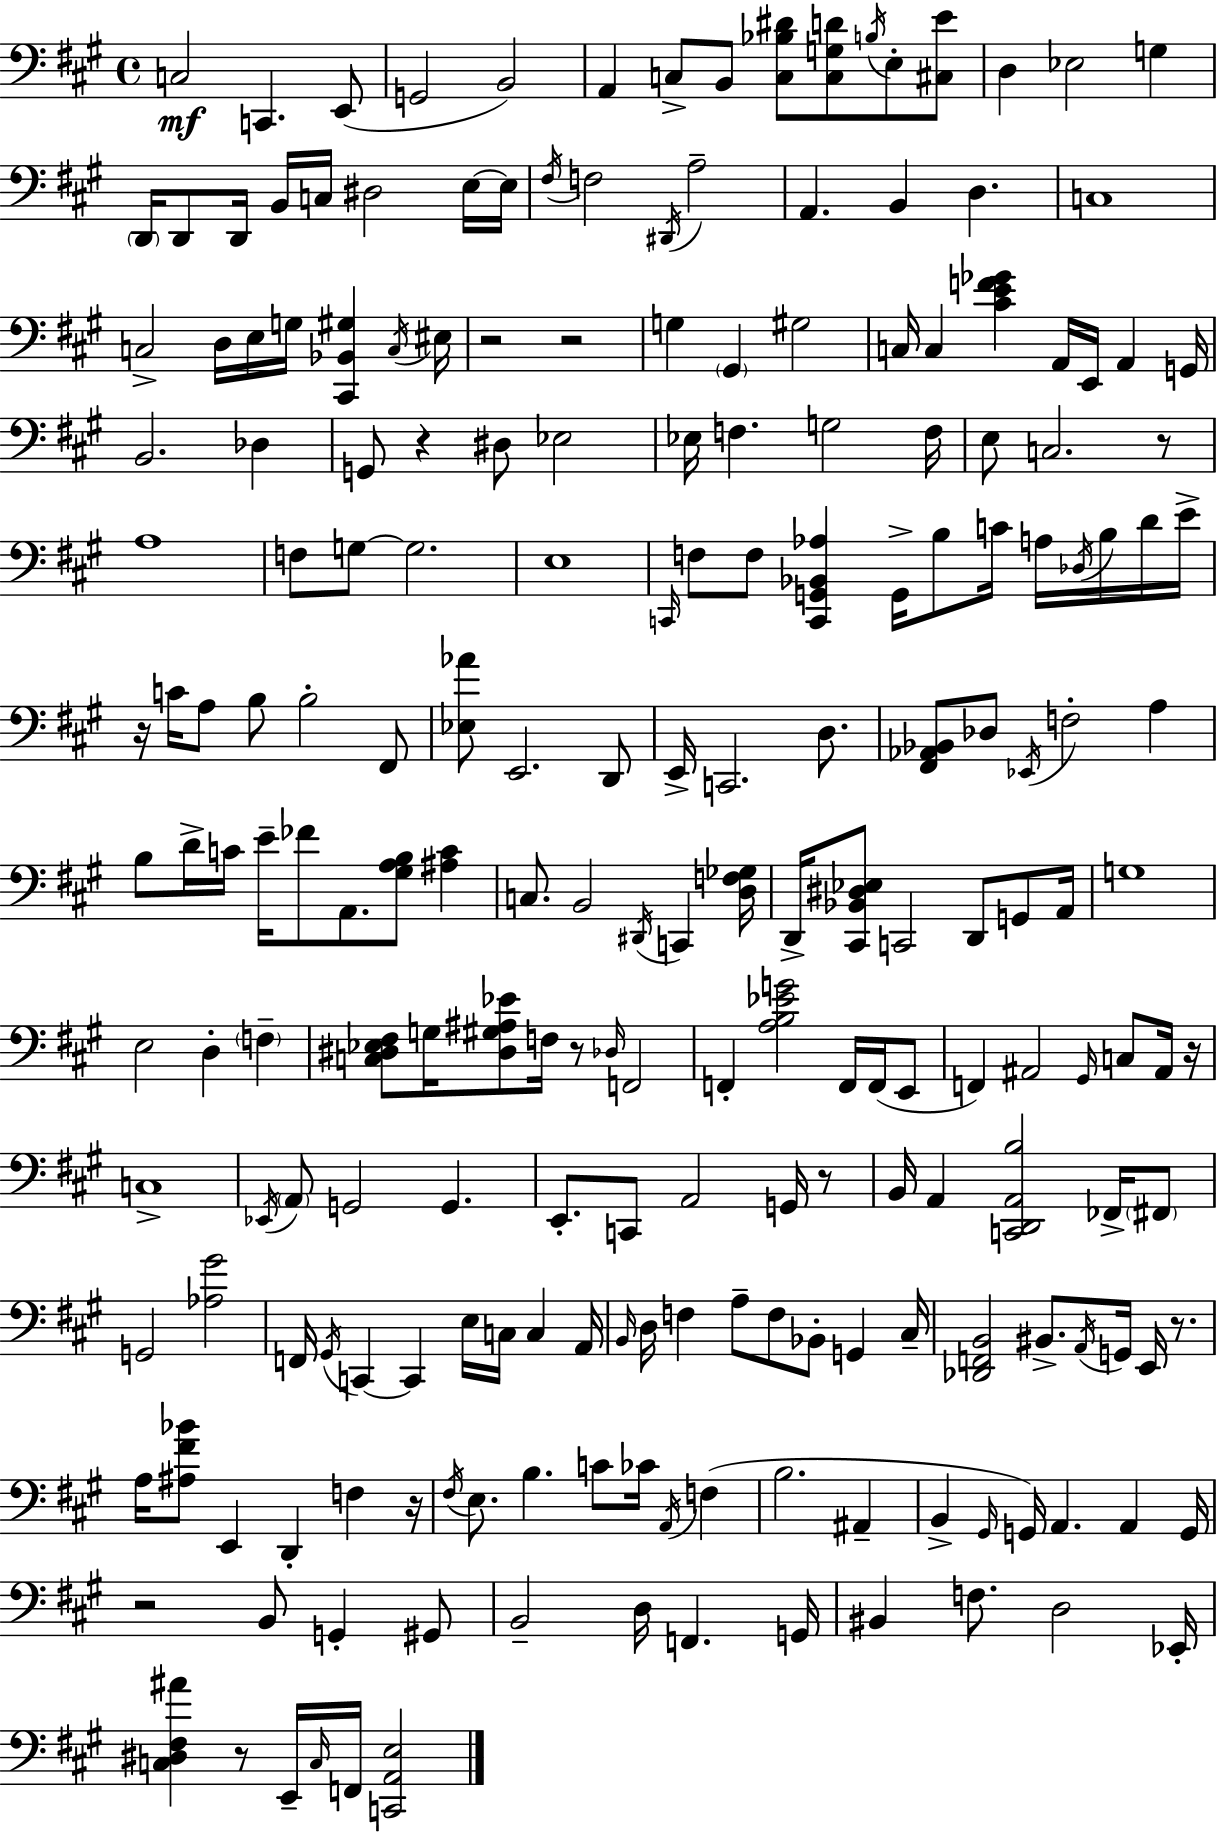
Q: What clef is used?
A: bass